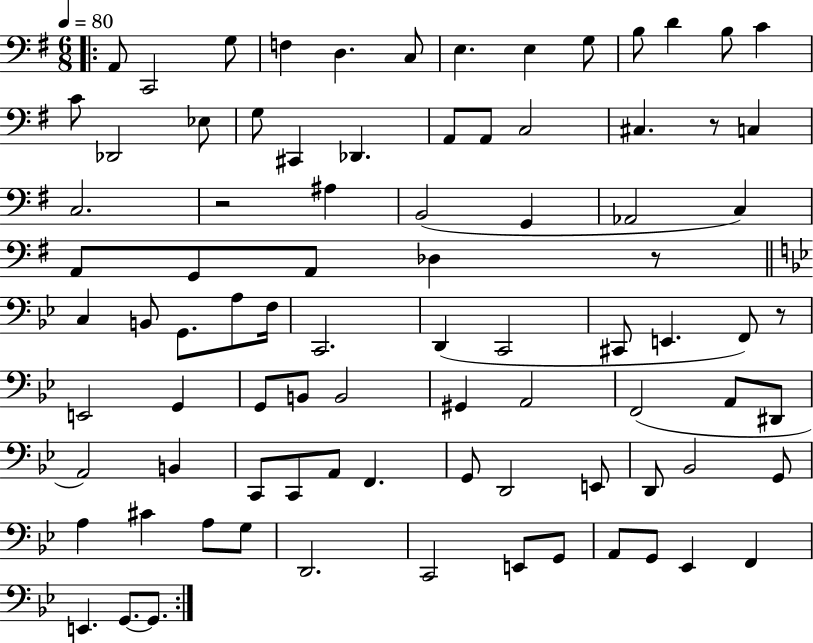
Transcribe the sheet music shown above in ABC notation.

X:1
T:
M:6/8
L:1/8
Q:1/4=80
K:G clef=bass
|: A,, C,,4 G, | =F,2 D,3 C, | E,3 E,2 G, | B, D2 B, C2 |
C _D,,4 _E, | G, ^C,,2 _D,,3 | A,, A,, C,4 | ^C,3 z =C,2 |
C,6 | z4 ^A,2 | (B,,4 G,,2 | _A,,4 C,2) |
A,, G,, A,, _D,2 z ||
K:Bb clef=bass
C,2 =B,, G,,3/2 A, F,/2 | C,,6 | (D,,2 C,,4 | ^C,, =E,,3 F,,) z |
=E,,4 G,,2 | G,, =B,, =B,,4 | ^G,,2 A,,4 | (F,,4 A,, ^D,, |
A,,4) =B,,2 | C,, C,, A,, F,,3 | G,, D,,4 =E,, | D,, B,,4 G,, |
A,2 ^C2 A, G, | D,,6 | C,,4 =E,, G,, | A,, G,, E,,2 F,,2 |
=E,,3 G,,3/2- G,,3/2 :|